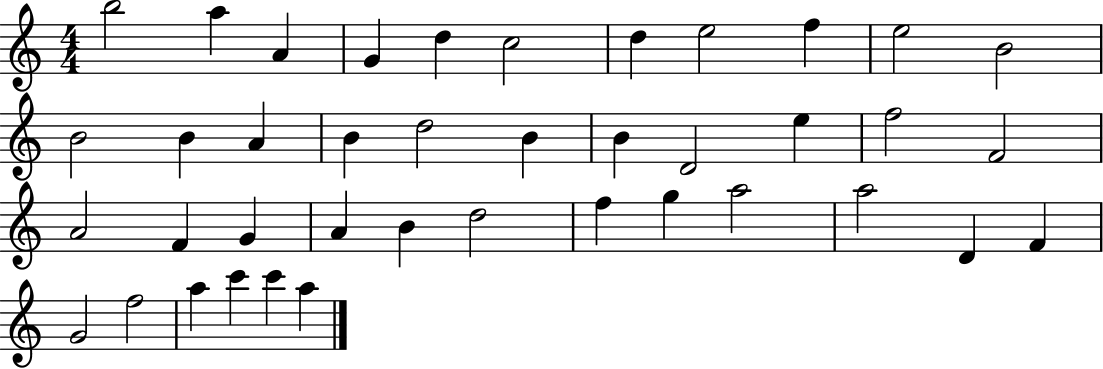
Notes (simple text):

B5/h A5/q A4/q G4/q D5/q C5/h D5/q E5/h F5/q E5/h B4/h B4/h B4/q A4/q B4/q D5/h B4/q B4/q D4/h E5/q F5/h F4/h A4/h F4/q G4/q A4/q B4/q D5/h F5/q G5/q A5/h A5/h D4/q F4/q G4/h F5/h A5/q C6/q C6/q A5/q